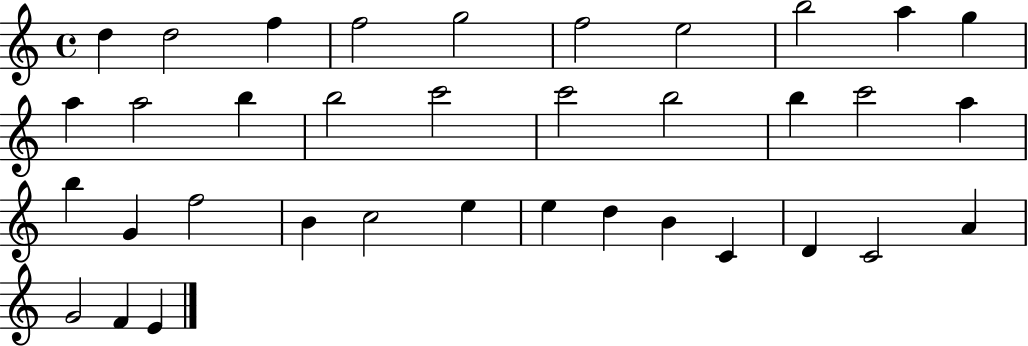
X:1
T:
M:C
L:1/8
K:C
d2 d4 f2 | f4 g4 | f4 e4 | b4 a2 g2 |
a2 a4 b2 | b4 c'4 | c'4 b4 | b2 c'4 a2 |
b2 G2 f4 | B2 c4 e2 | e2 d2 B2 C2 | D2 C4 A2 |
G4 F2 E2 |]